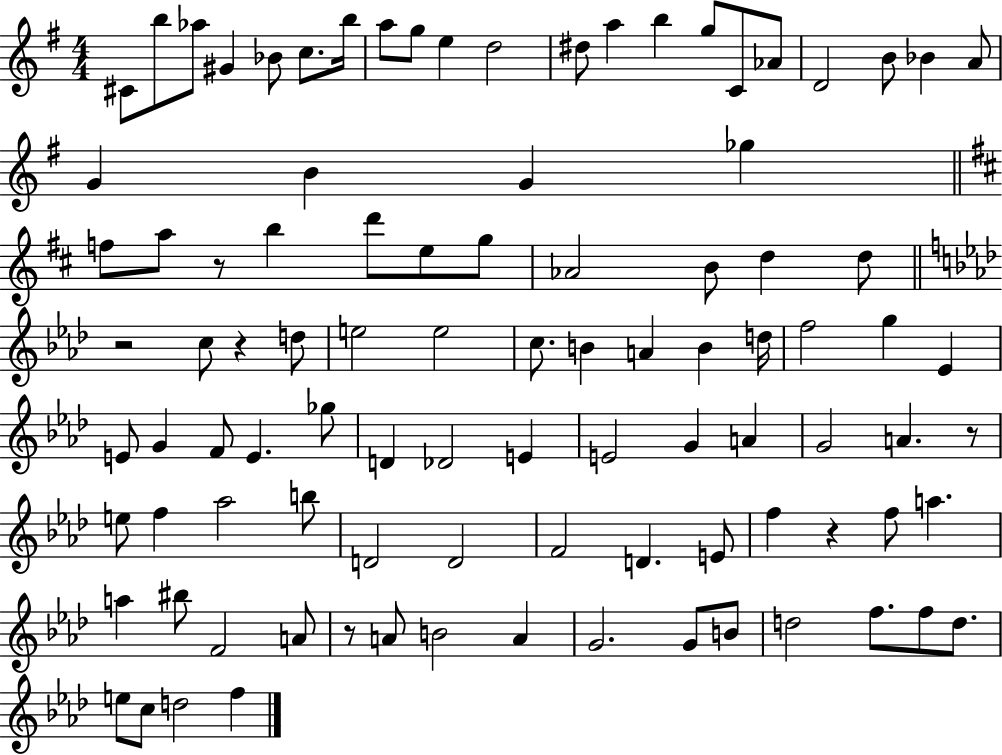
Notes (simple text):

C#4/e B5/e Ab5/e G#4/q Bb4/e C5/e. B5/s A5/e G5/e E5/q D5/h D#5/e A5/q B5/q G5/e C4/e Ab4/e D4/h B4/e Bb4/q A4/e G4/q B4/q G4/q Gb5/q F5/e A5/e R/e B5/q D6/e E5/e G5/e Ab4/h B4/e D5/q D5/e R/h C5/e R/q D5/e E5/h E5/h C5/e. B4/q A4/q B4/q D5/s F5/h G5/q Eb4/q E4/e G4/q F4/e E4/q. Gb5/e D4/q Db4/h E4/q E4/h G4/q A4/q G4/h A4/q. R/e E5/e F5/q Ab5/h B5/e D4/h D4/h F4/h D4/q. E4/e F5/q R/q F5/e A5/q. A5/q B#5/e F4/h A4/e R/e A4/e B4/h A4/q G4/h. G4/e B4/e D5/h F5/e. F5/e D5/e. E5/e C5/e D5/h F5/q